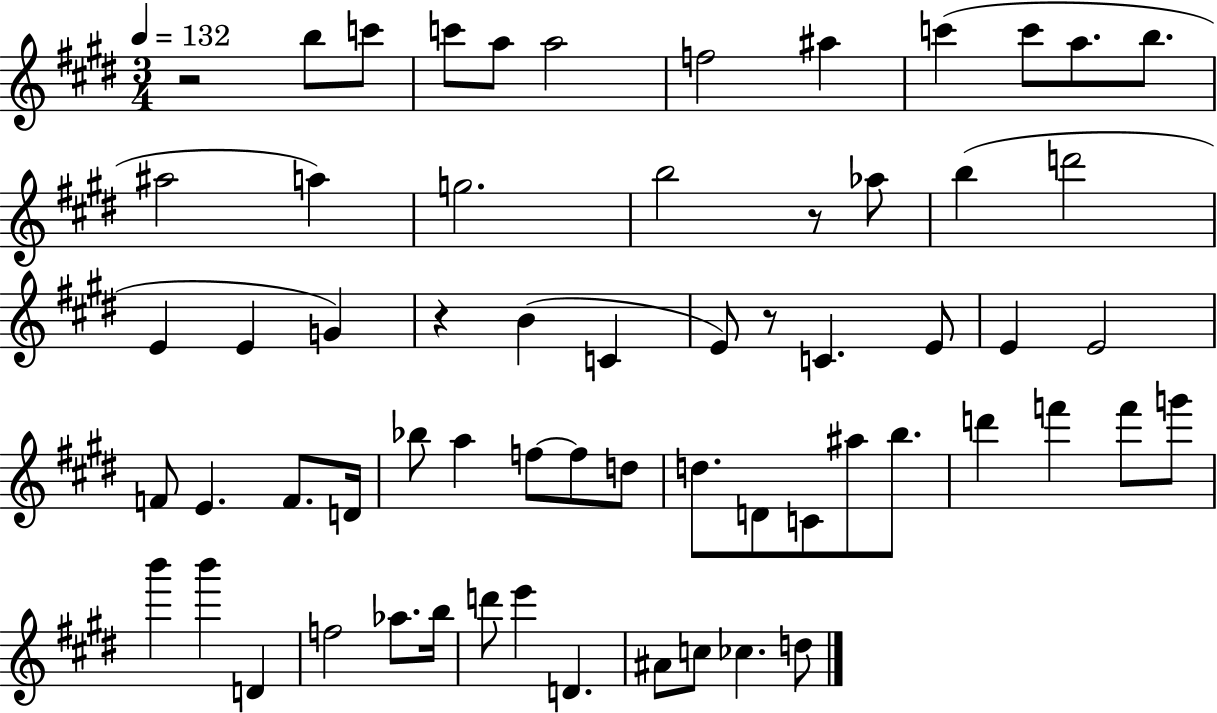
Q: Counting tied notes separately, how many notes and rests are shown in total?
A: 63